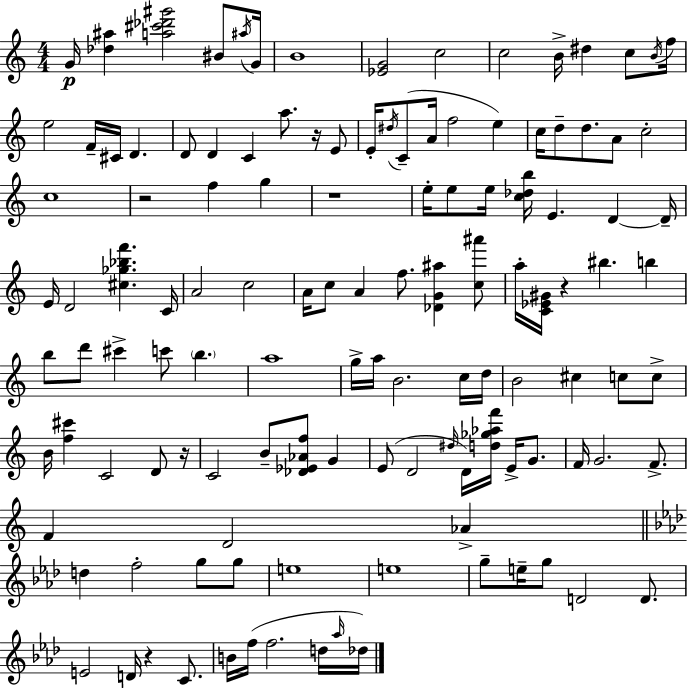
G4/s [Db5,A#5]/q [A5,C#6,Db6,G#6]/h B#4/e {A#5/s} G4/s B4/w [Eb4,G4]/h C5/h C5/h B4/s D#5/q C5/e {B4/s} F5/s E5/h F4/s C#4/s D4/q. D4/e D4/q C4/q A5/e. R/s E4/e E4/s {D#5/s} C4/e A4/s F5/h E5/q C5/s D5/e D5/e. A4/e C5/h C5/w R/h F5/q G5/q R/w E5/s E5/e E5/s [C5,Db5,B5]/s E4/q. D4/q D4/s E4/s D4/h [C#5,Gb5,Bb5,F6]/q. C4/s A4/h C5/h A4/s C5/e A4/q F5/e. [Db4,G4,A#5]/q [C5,A#6]/e A5/s [C4,Eb4,G#4]/s R/q B#5/q. B5/q B5/e D6/e C#6/q C6/e B5/q. A5/w G5/s A5/s B4/h. C5/s D5/s B4/h C#5/q C5/e C5/e B4/s [F5,C#6]/q C4/h D4/e R/s C4/h B4/e [Db4,Eb4,Ab4,F5]/e G4/q E4/e D4/h {D#5/s} D4/s [D5,Gb5,Ab5,F6]/s E4/s G4/e. F4/s G4/h. F4/e. F4/q D4/h Ab4/q D5/q F5/h G5/e G5/e E5/w E5/w G5/e E5/s G5/e D4/h D4/e. E4/h D4/s R/q C4/e. B4/s F5/s F5/h. D5/s {Ab5/s} Db5/s